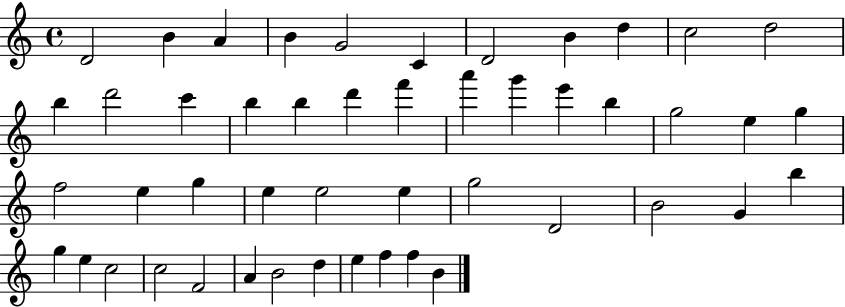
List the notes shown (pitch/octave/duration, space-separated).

D4/h B4/q A4/q B4/q G4/h C4/q D4/h B4/q D5/q C5/h D5/h B5/q D6/h C6/q B5/q B5/q D6/q F6/q A6/q G6/q E6/q B5/q G5/h E5/q G5/q F5/h E5/q G5/q E5/q E5/h E5/q G5/h D4/h B4/h G4/q B5/q G5/q E5/q C5/h C5/h F4/h A4/q B4/h D5/q E5/q F5/q F5/q B4/q